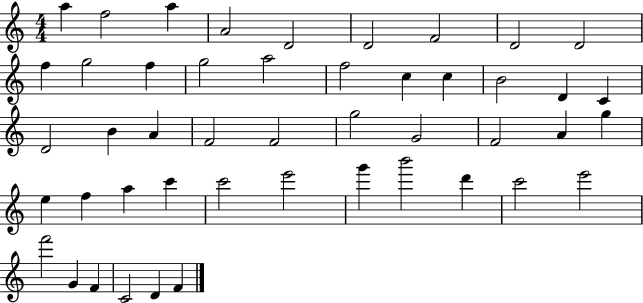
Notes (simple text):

A5/q F5/h A5/q A4/h D4/h D4/h F4/h D4/h D4/h F5/q G5/h F5/q G5/h A5/h F5/h C5/q C5/q B4/h D4/q C4/q D4/h B4/q A4/q F4/h F4/h G5/h G4/h F4/h A4/q G5/q E5/q F5/q A5/q C6/q C6/h E6/h G6/q B6/h D6/q C6/h E6/h F6/h G4/q F4/q C4/h D4/q F4/q